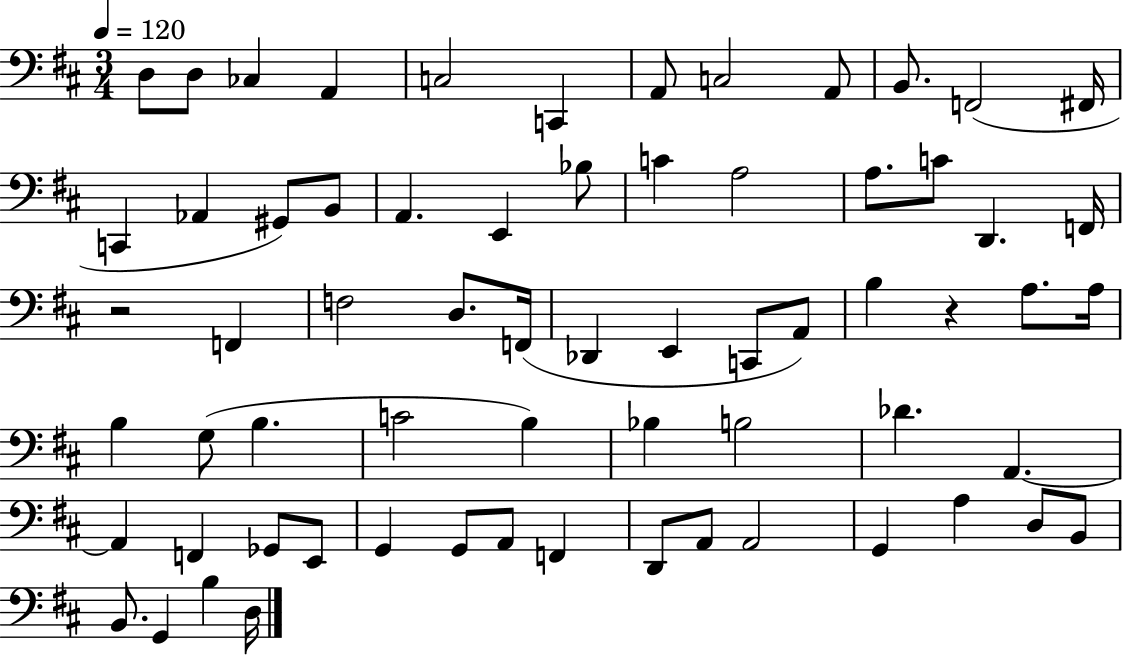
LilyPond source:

{
  \clef bass
  \numericTimeSignature
  \time 3/4
  \key d \major
  \tempo 4 = 120
  d8 d8 ces4 a,4 | c2 c,4 | a,8 c2 a,8 | b,8. f,2( fis,16 | \break c,4 aes,4 gis,8) b,8 | a,4. e,4 bes8 | c'4 a2 | a8. c'8 d,4. f,16 | \break r2 f,4 | f2 d8. f,16( | des,4 e,4 c,8 a,8) | b4 r4 a8. a16 | \break b4 g8( b4. | c'2 b4) | bes4 b2 | des'4. a,4.~ | \break a,4 f,4 ges,8 e,8 | g,4 g,8 a,8 f,4 | d,8 a,8 a,2 | g,4 a4 d8 b,8 | \break b,8. g,4 b4 d16 | \bar "|."
}